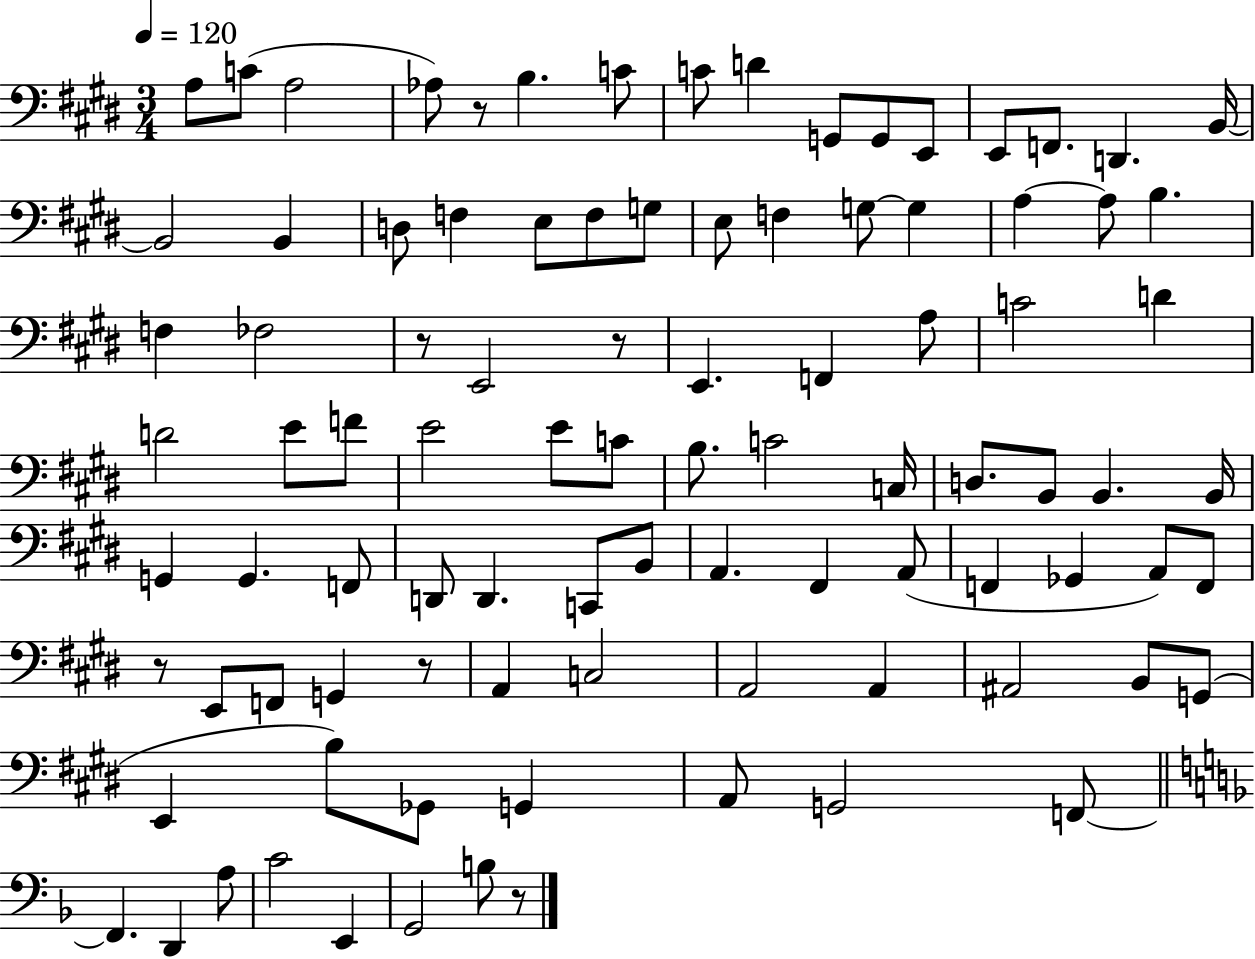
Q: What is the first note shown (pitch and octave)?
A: A3